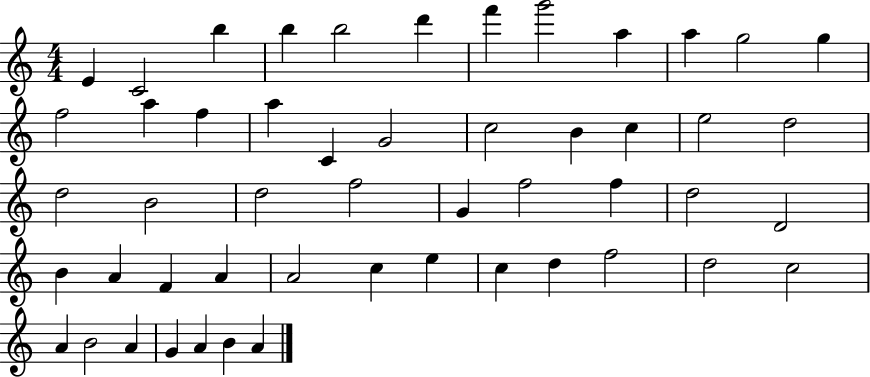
{
  \clef treble
  \numericTimeSignature
  \time 4/4
  \key c \major
  e'4 c'2 b''4 | b''4 b''2 d'''4 | f'''4 g'''2 a''4 | a''4 g''2 g''4 | \break f''2 a''4 f''4 | a''4 c'4 g'2 | c''2 b'4 c''4 | e''2 d''2 | \break d''2 b'2 | d''2 f''2 | g'4 f''2 f''4 | d''2 d'2 | \break b'4 a'4 f'4 a'4 | a'2 c''4 e''4 | c''4 d''4 f''2 | d''2 c''2 | \break a'4 b'2 a'4 | g'4 a'4 b'4 a'4 | \bar "|."
}